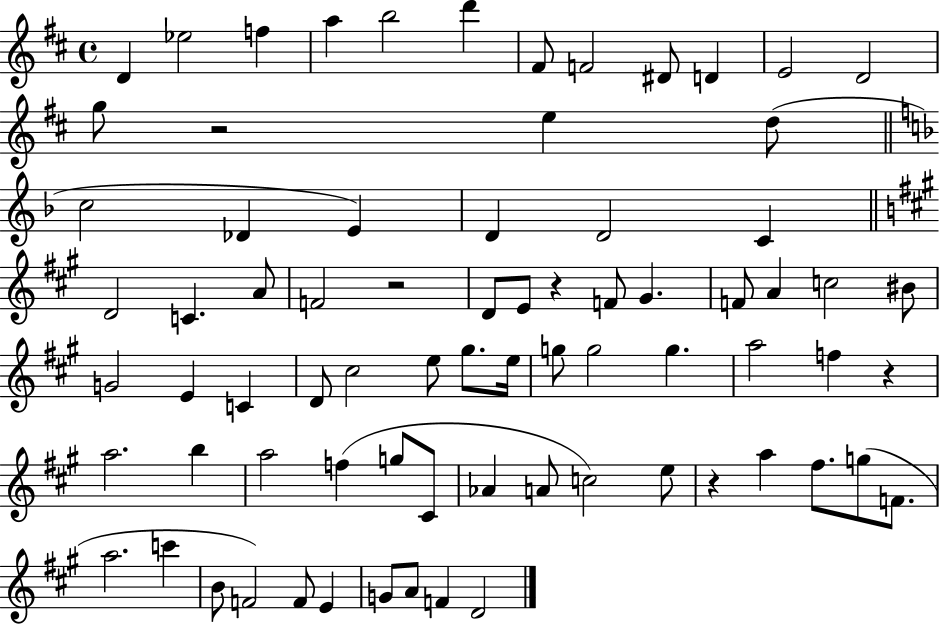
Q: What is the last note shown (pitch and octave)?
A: D4